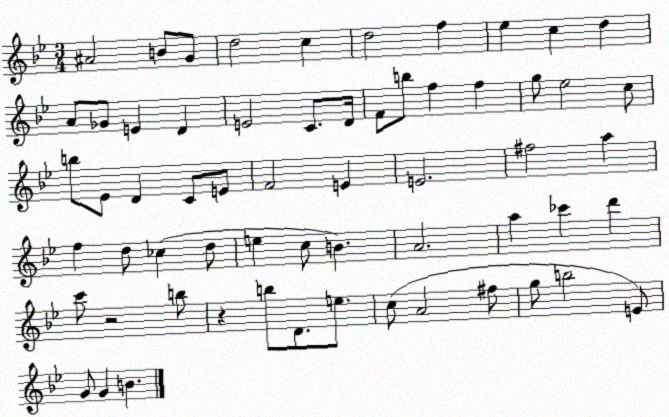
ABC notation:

X:1
T:
M:3/4
L:1/8
K:Bb
^A4 =B G | d4 c2 | d4 f2 | e2 c2 d2 |
A _G =E2 D2 | =E4 C3/2 D/2 | F =b f2 f2 | g e4 c |
=b E D2 C =E | F4 =E2 | =E6 | ^f4 a2 |
f2 d (_c2 d | =e2 c =B3) | A6 | a2 _c'2 d'2 |
c' z4 =b | z2 =b D3/2 =e3/2 | (c A4 ^f | g =b4 =E) |
G G2 =B3 |]